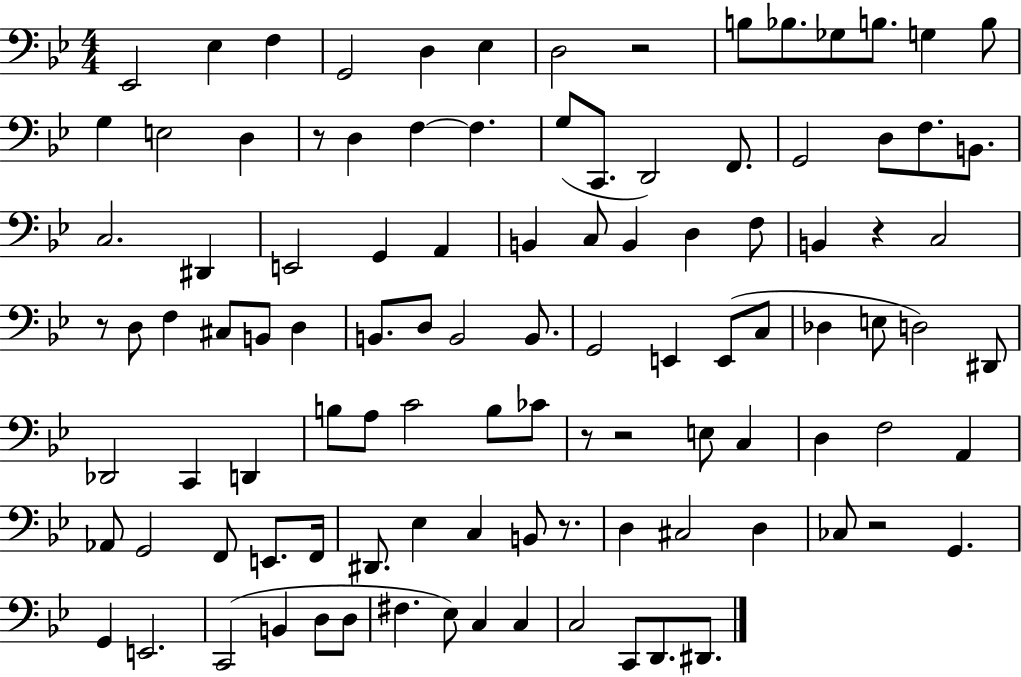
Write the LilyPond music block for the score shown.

{
  \clef bass
  \numericTimeSignature
  \time 4/4
  \key bes \major
  ees,2 ees4 f4 | g,2 d4 ees4 | d2 r2 | b8 bes8. ges8 b8. g4 b8 | \break g4 e2 d4 | r8 d4 f4~ f4. | g8( c,8. d,2) f,8. | g,2 d8 f8. b,8. | \break c2. dis,4 | e,2 g,4 a,4 | b,4 c8 b,4 d4 f8 | b,4 r4 c2 | \break r8 d8 f4 cis8 b,8 d4 | b,8. d8 b,2 b,8. | g,2 e,4 e,8( c8 | des4 e8 d2) dis,8 | \break des,2 c,4 d,4 | b8 a8 c'2 b8 ces'8 | r8 r2 e8 c4 | d4 f2 a,4 | \break aes,8 g,2 f,8 e,8. f,16 | dis,8. ees4 c4 b,8 r8. | d4 cis2 d4 | ces8 r2 g,4. | \break g,4 e,2. | c,2( b,4 d8 d8 | fis4. ees8) c4 c4 | c2 c,8 d,8. dis,8. | \break \bar "|."
}